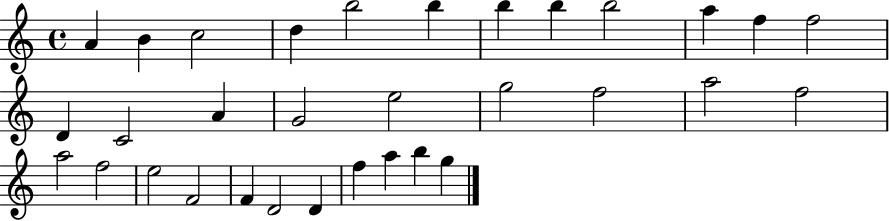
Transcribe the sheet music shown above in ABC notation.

X:1
T:
M:C
L:1/8
K:C
A2 B2 c4 | d2 b4 b2 | b2 b2 b4 | a2 f2 f4 |
D2 C4 A2 | G4 e4 | g4 f4 | a4 f4 |
a4 f4 | e4 F4 | F2 D4 D2 | f2 a2 b2 g2 |]